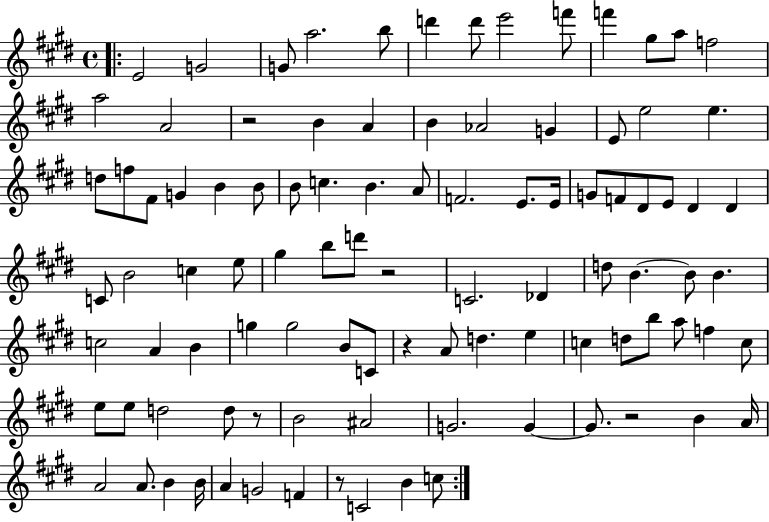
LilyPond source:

{
  \clef treble
  \time 4/4
  \defaultTimeSignature
  \key e \major
  \repeat volta 2 { \bar ".|:" e'2 g'2 | g'8 a''2. b''8 | d'''4 d'''8 e'''2 f'''8 | f'''4 gis''8 a''8 f''2 | \break a''2 a'2 | r2 b'4 a'4 | b'4 aes'2 g'4 | e'8 e''2 e''4. | \break d''8 f''8 fis'8 g'4 b'4 b'8 | b'8 c''4. b'4. a'8 | f'2. e'8. e'16 | g'8 f'8 dis'8 e'8 dis'4 dis'4 | \break c'8 b'2 c''4 e''8 | gis''4 b''8 d'''8 r2 | c'2. des'4 | d''8 b'4.~ b'8 b'4. | \break c''2 a'4 b'4 | g''4 g''2 b'8 c'8 | r4 a'8 d''4. e''4 | c''4 d''8 b''8 a''8 f''4 c''8 | \break e''8 e''8 d''2 d''8 r8 | b'2 ais'2 | g'2. g'4~ | g'8. r2 b'4 a'16 | \break a'2 a'8. b'4 b'16 | a'4 g'2 f'4 | r8 c'2 b'4 c''8 | }
}